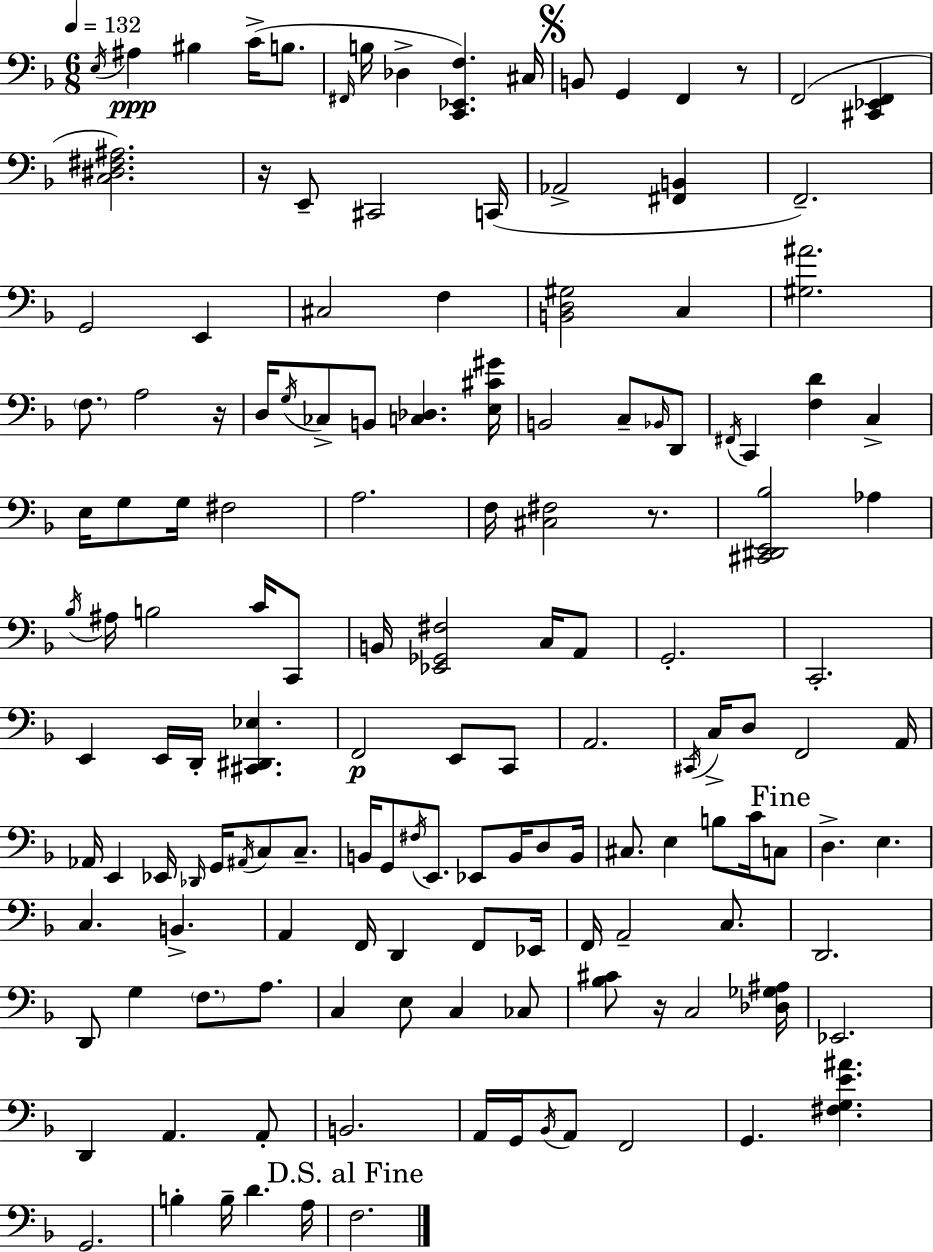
{
  \clef bass
  \numericTimeSignature
  \time 6/8
  \key f \major
  \tempo 4 = 132
  \acciaccatura { e16 }\ppp ais4 bis4 c'16->( b8. | \grace { fis,16 } b16 des4-> <c, ees, f>4.) cis16 | \mark \markup { \musicglyph "scripts.segno" } b,8 g,4 f,4 r8 | f,2( <cis, ees, f,>4 | \break <c dis fis ais>2.) | r16 e,8-- cis,2 c,16( | aes,2-> <fis, b,>4 | f,2.--) | \break g,2 e,4 | cis2 f4 | <b, d gis>2 c4 | <gis ais'>2. | \break \parenthesize f8. a2 r16 | d16 \acciaccatura { g16 } ces8-> b,8 <c des>4. <e cis' gis'>16 | b,2 c8-- \grace { bes,16 } d,8 | \acciaccatura { fis,16 } c,4 <f d'>4 c4-> | \break e16 g8 g16 fis2 | a2. | f16 <cis fis>2 r8. | <cis, dis, e, bes>2 aes4 | \break \acciaccatura { bes16 } ais16 b2 c'16 c,8 | b,16 <ees, ges, fis>2 c16 a,8 | g,2.-. | c,2.-. | \break e,4 e,16 d,16-. <cis, dis, ees>4. | f,2\p e,8 c,8 | a,2. | \acciaccatura { cis,16 } c16-> d8 f,2 a,16 | \break aes,16 e,4 ees,16 \grace { des,16 } g,16 \acciaccatura { ais,16 } c8 c8.-- | b,16 g,8 \acciaccatura { fis16 } e,8. ees,8 b,16 d8 b,16 | cis8. e4 b8 c'16 c8 | \once \override Score.RehearsalMark.break-visibility = #begin-of-line-invisible \once \override Score.RehearsalMark.self-alignment-X = #RIGHT \mark "Fine" d4.-> e4. | \break c4. b,4.-> | a,4 f,16 d,4 f,8 ees,16 | f,16 a,2-- c8. | d,2. | \break d,8 g4 \parenthesize f8. a8. | c4 e8 c4 ces8 | <bes cis'>8 r16 c2 <des ges ais>16 | ees,2. | \break d,4 a,4. a,8-. | b,2. | a,16 g,16 \acciaccatura { bes,16 } a,8 f,2 | g,4. <fis g e' ais'>4. | \break g,2. | b4-. b16-- d'4. a16 | f2. | \once \override Score.RehearsalMark.break-visibility = #begin-of-line-invisible \once \override Score.RehearsalMark.self-alignment-X = #RIGHT \mark "D.S. al Fine" \bar "|."
}